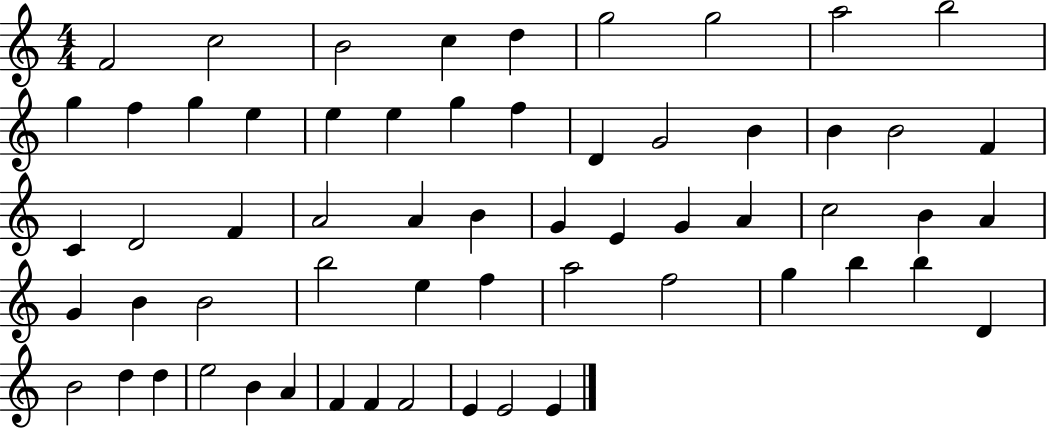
X:1
T:
M:4/4
L:1/8
K:C
F4 c4 | B4 c2 d2 | g4 g4 | a4 b4 |
g2 f2 g2 e2 | e2 e2 g2 f2 | D2 G4 B2 | B2 B4 F2 |
C2 D4 F2 | A4 A2 B2 | G2 E2 G2 A2 | c4 B2 A2 |
G2 B2 B4 | b4 e2 f2 | a4 f4 | g2 b2 b2 D2 |
B4 d2 d2 | e4 B2 A2 | F2 F2 F4 | E2 E4 E2 |]